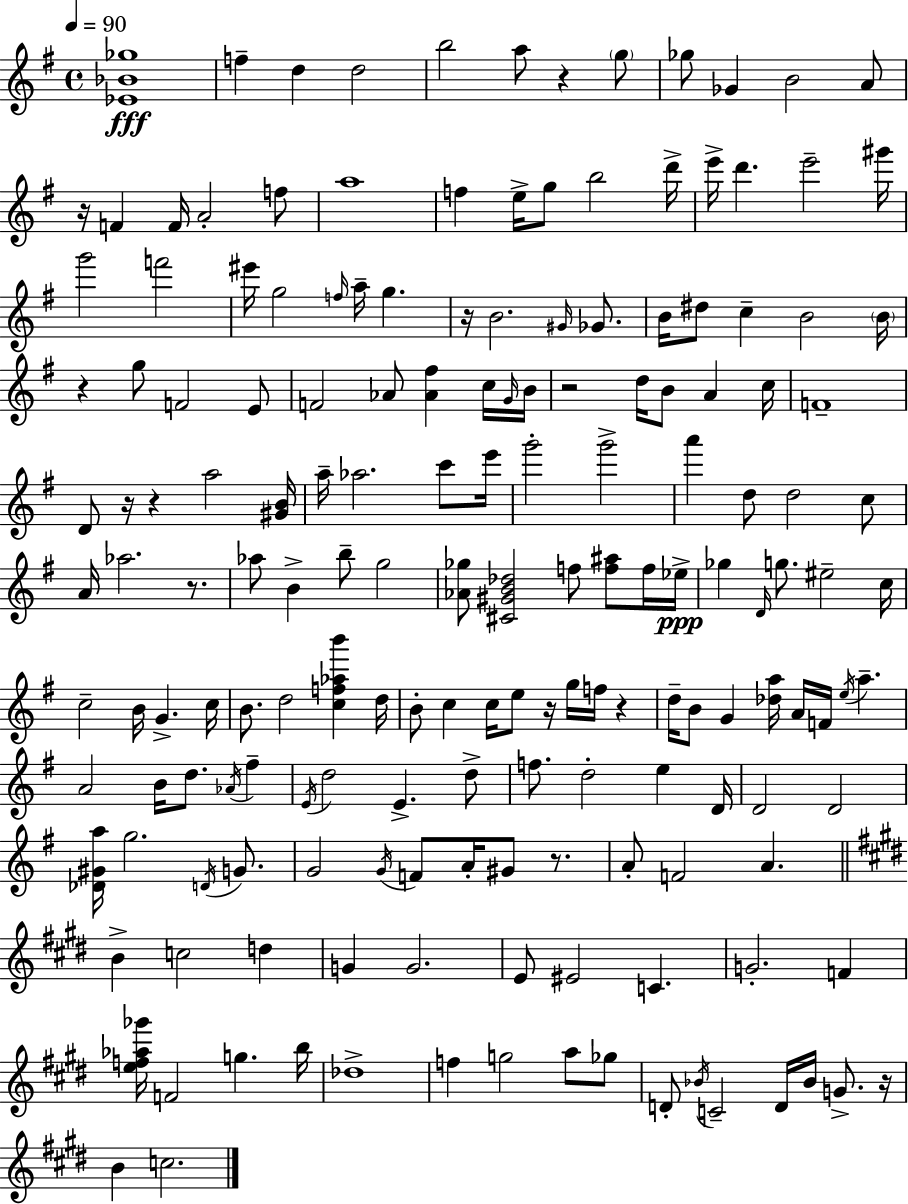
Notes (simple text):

[Eb4,Bb4,Gb5]/w F5/q D5/q D5/h B5/h A5/e R/q G5/e Gb5/e Gb4/q B4/h A4/e R/s F4/q F4/s A4/h F5/e A5/w F5/q E5/s G5/e B5/h D6/s E6/s D6/q. E6/h G#6/s G6/h F6/h E#6/s G5/h {F5/s} A5/s G5/q. R/s B4/h. {G#4/s} Gb4/e. B4/s D#5/e C5/q B4/h B4/s R/q G5/e F4/h E4/e F4/h Ab4/e [Ab4,F#5]/q C5/s {G4/s} B4/s R/h D5/s B4/e A4/q C5/s F4/w D4/e R/s R/q A5/h [G#4,B4]/s A5/s Ab5/h. C6/e E6/s G6/h G6/h A6/q D5/e D5/h C5/e A4/s Ab5/h. R/e. Ab5/e B4/q B5/e G5/h [Ab4,Gb5]/e [C#4,G#4,B4,Db5]/h F5/e [F5,A#5]/e F5/s Eb5/s Gb5/q {D4/s} G5/e. E#5/h C5/s C5/h B4/s G4/q. C5/s B4/e. D5/h [C5,F5,Ab5,B6]/q D5/s B4/e C5/q C5/s E5/e R/s G5/s F5/s R/q D5/s B4/e G4/q [Db5,A5]/s A4/s F4/s {E5/s} A5/q. A4/h B4/s D5/e. {Ab4/s} F#5/q {E4/s} D5/h E4/q. D5/e F5/e. D5/h E5/q D4/s D4/h D4/h [Db4,G#4,A5]/s G5/h. {D4/s} G4/e. G4/h {G4/s} F4/e A4/s G#4/e R/e. A4/e F4/h A4/q. B4/q C5/h D5/q G4/q G4/h. E4/e E#4/h C4/q. G4/h. F4/q [E5,F5,Ab5,Gb6]/s F4/h G5/q. B5/s Db5/w F5/q G5/h A5/e Gb5/e D4/e {Bb4/s} C4/h D4/s Bb4/s G4/e. R/s B4/q C5/h.